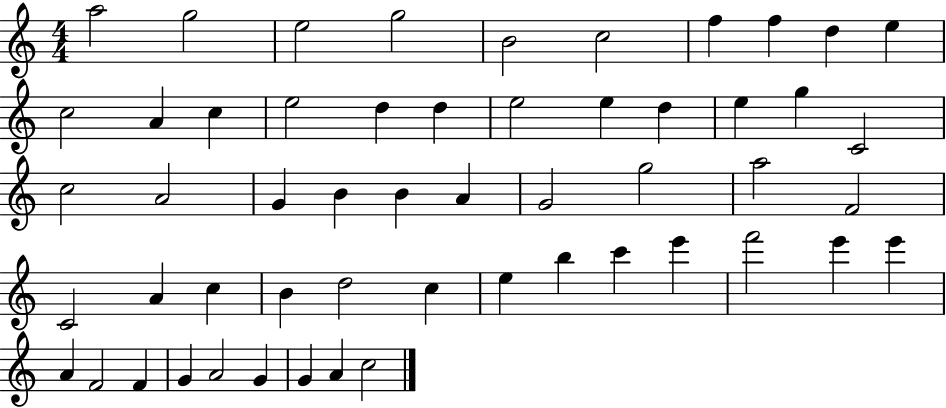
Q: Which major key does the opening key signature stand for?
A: C major